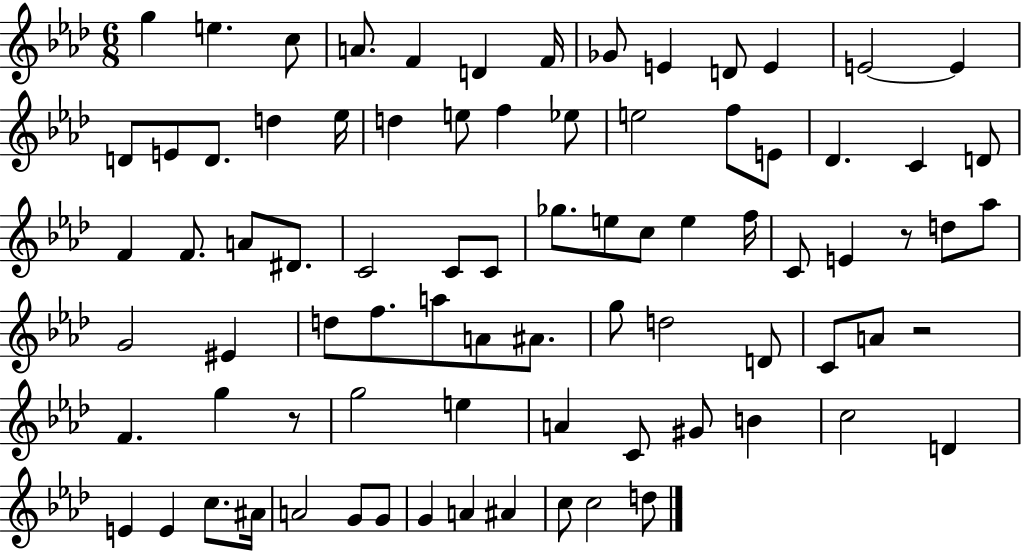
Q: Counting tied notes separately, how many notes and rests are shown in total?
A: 82